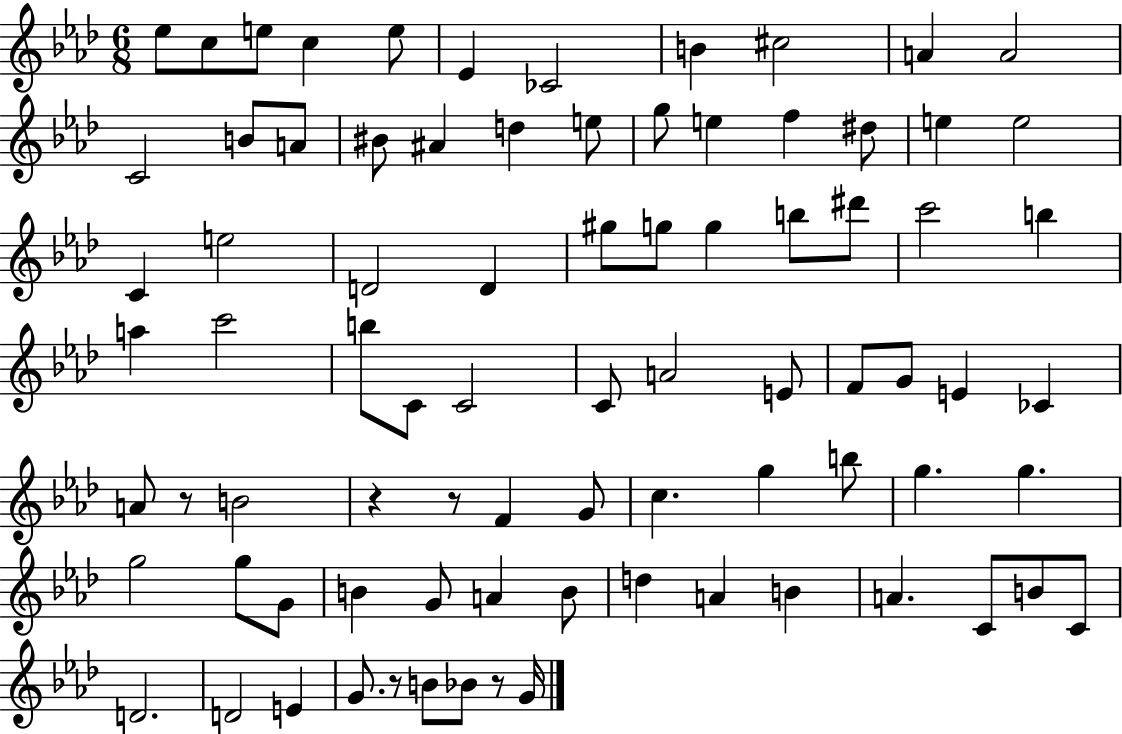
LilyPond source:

{
  \clef treble
  \numericTimeSignature
  \time 6/8
  \key aes \major
  ees''8 c''8 e''8 c''4 e''8 | ees'4 ces'2 | b'4 cis''2 | a'4 a'2 | \break c'2 b'8 a'8 | bis'8 ais'4 d''4 e''8 | g''8 e''4 f''4 dis''8 | e''4 e''2 | \break c'4 e''2 | d'2 d'4 | gis''8 g''8 g''4 b''8 dis'''8 | c'''2 b''4 | \break a''4 c'''2 | b''8 c'8 c'2 | c'8 a'2 e'8 | f'8 g'8 e'4 ces'4 | \break a'8 r8 b'2 | r4 r8 f'4 g'8 | c''4. g''4 b''8 | g''4. g''4. | \break g''2 g''8 g'8 | b'4 g'8 a'4 b'8 | d''4 a'4 b'4 | a'4. c'8 b'8 c'8 | \break d'2. | d'2 e'4 | g'8. r8 b'8 bes'8 r8 g'16 | \bar "|."
}